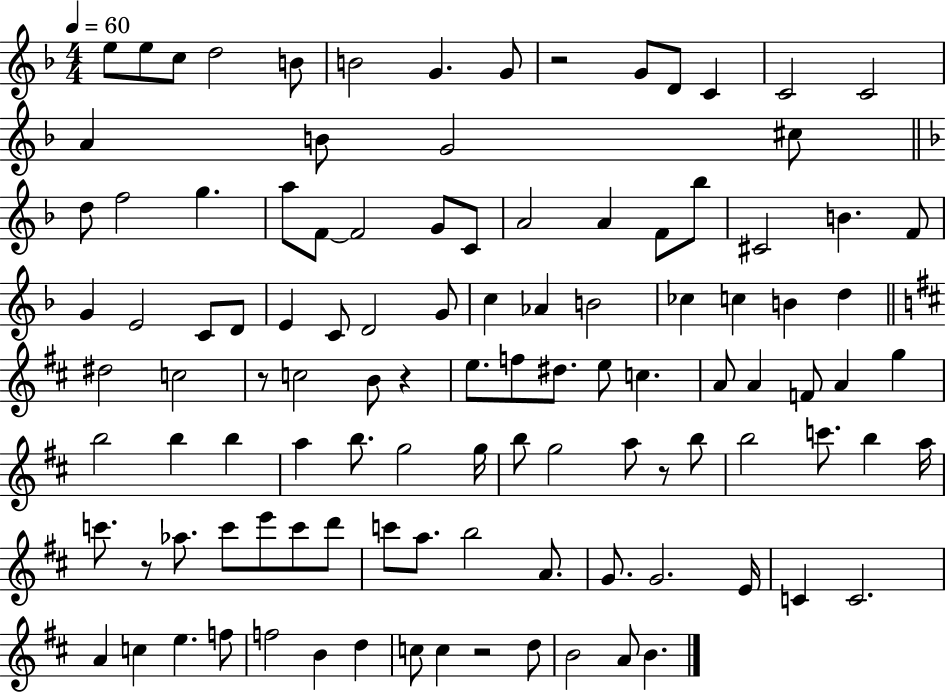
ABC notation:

X:1
T:
M:4/4
L:1/8
Q:1/4=60
K:F
e e c d4 =B | =B4 G3 G | z4 G D C2 | C4 C4 |
A2 =B G4 ^c ||
K:Dm
d f4 g3 | a F- F4 G C | A4 A2 F b | ^C4 =B3 F |
G2 E4 C D | E2 C D4 G | c2 _A2 =B4 | _c2 =c2 =B2 d2 ||
K:D
^d4 =c4 | z =c4 B z2 | e3/2 =f ^d3/2 e =c3 | A A2 =F A2 g2 |
b4 b2 b2 | a2 b3/2 g4 g/2 | b g4 a z b | b4 =c'3/2 b2 a/2 |
=c'3/2 z _a3/2 =c' e' =c' d' | =c' a3/2 b4 A3/2 | G3/2 G6 E/2 | =C2 =C6 |
A2 =c2 e3 =f | =f4 B2 d2 | =c =c2 z4 d | B4 A B3 |]